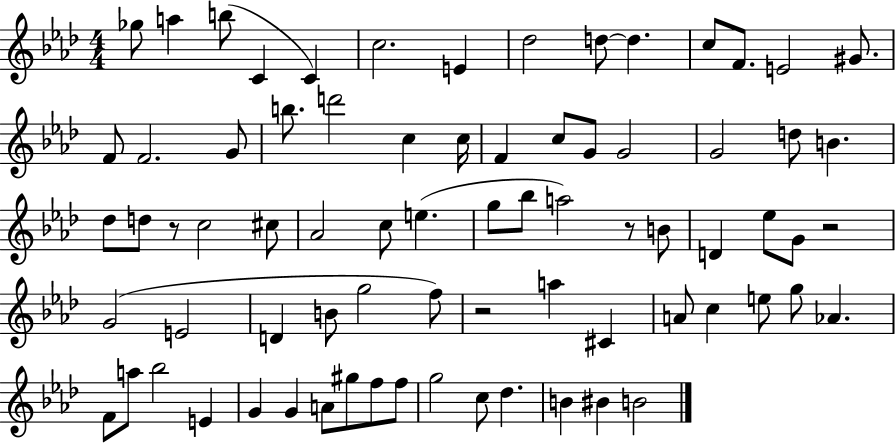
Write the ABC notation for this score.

X:1
T:
M:4/4
L:1/8
K:Ab
_g =a2 (=b C2 C2) | c6 =E2 | d4 =d- =d3 | c F3/2 =E4 ^G3/2 |
F F6 G | =b3/2 =d'4 c2 c/2 | F2 c G G4 | G4 =d =B3 |
d =d z c4 ^c | A4 c (=e3 | g b =a4) z =B | =D2 e G z4 |
(G4 =E4 | =D2 =B g4 f) | z4 =a2 ^C2 | =A c2 =e g _A3 |
F =a b4 =E2 | G2 G2 =A ^g f f | g4 c d3 | =B2 ^B2 =B4 |]